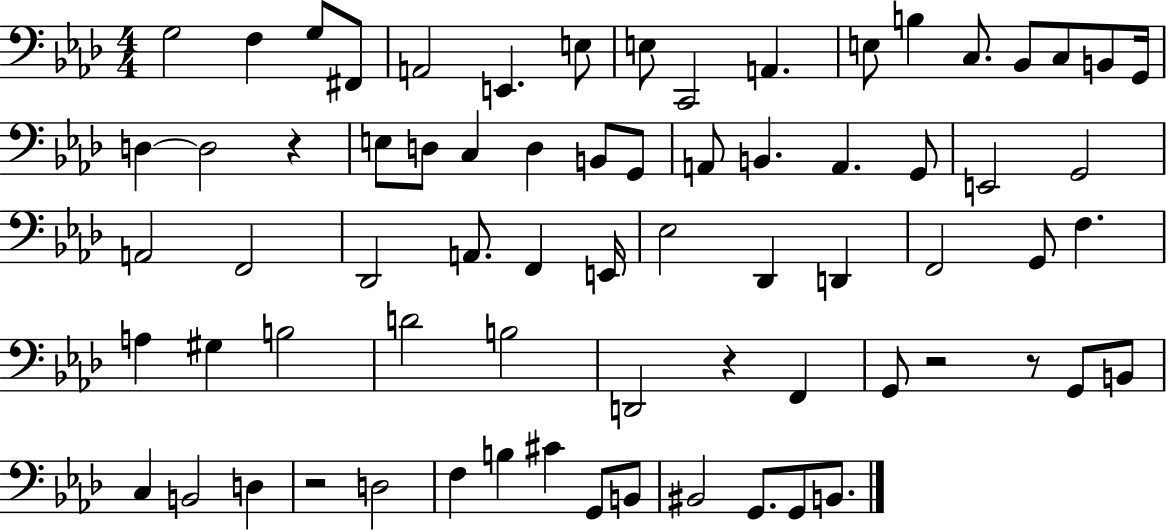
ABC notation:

X:1
T:
M:4/4
L:1/8
K:Ab clef=bass
G,4 F,2 G, ^F,, | =A,,4 =E,,3 =E, | =E, C,,4 =A,,3 | =E, =B,2 C,3/2 _B,, C, =B,, G,,/2 |
=D,2- =D,4 z2 | =E, =D, C,2 =D,2 =B,, G,, | =A,, =B,,3 =A,,3 G,, | =E,,4 G,,4 |
=A,,4 F,,4 | D,,4 =A,,3/2 F,,2 =E,,/2 | E,4 D,,2 =D,,2 | F,,4 G,, F,3 |
=A,2 ^G,2 =B,4 | =D4 =B,4 | =D,,4 z2 F,,2 | G,, z4 z G,, =B,, |
C,2 =B,,4 =D,2 | z4 =D,4 | F,2 =B,2 ^C2 G,, =B,, | ^B,,4 G,,3/2 G,, =B,,3/2 |]